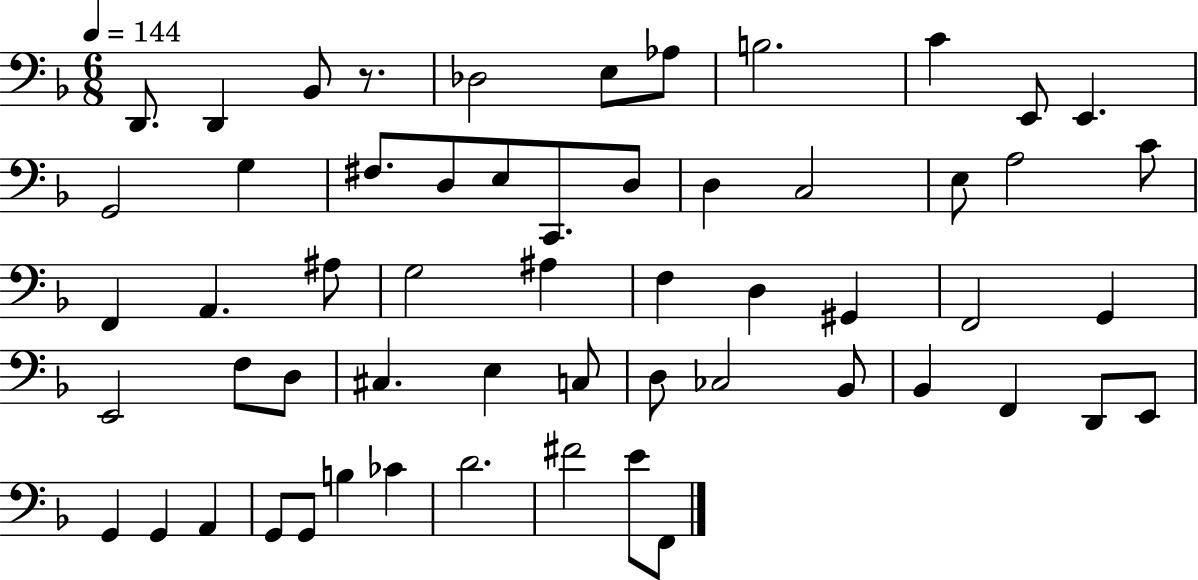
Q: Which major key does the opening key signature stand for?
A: F major